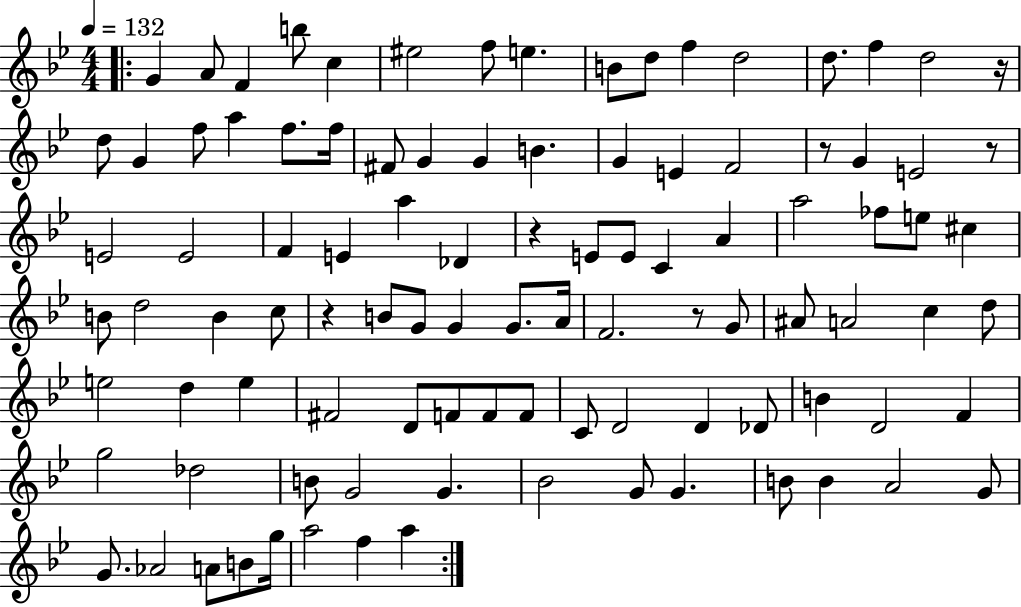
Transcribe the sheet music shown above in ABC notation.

X:1
T:
M:4/4
L:1/8
Q:1/4=132
K:Bb
|: G2 A F2 =b c2 | ^e4 f =e3 | =B d f2 d4 | d3/2 f2 d4 z/2 |
d G2 f a2 f3/2 f/2 | ^F G2 G2 =B3 | G2 =E2 F4 | z G2 =E4 z |
=E4 =E4 | F2 =E2 a2 _D2 | z2 =E =E C2 A2 | a4 _f =e ^c2 |
=B d4 =B2 c | z2 =B G G2 G3/2 A/2 | F6 z G | ^A =A4 c2 d |
=e4 d2 =e2 | ^F4 D =F =F =F | C D4 D2 _D | =B2 D4 F2 |
g4 _d4 | =B G4 G3 | B4 G G3 | =B =B2 A4 G |
G3/2 _A4 =A =B g/2 | a4 f2 a2 :|